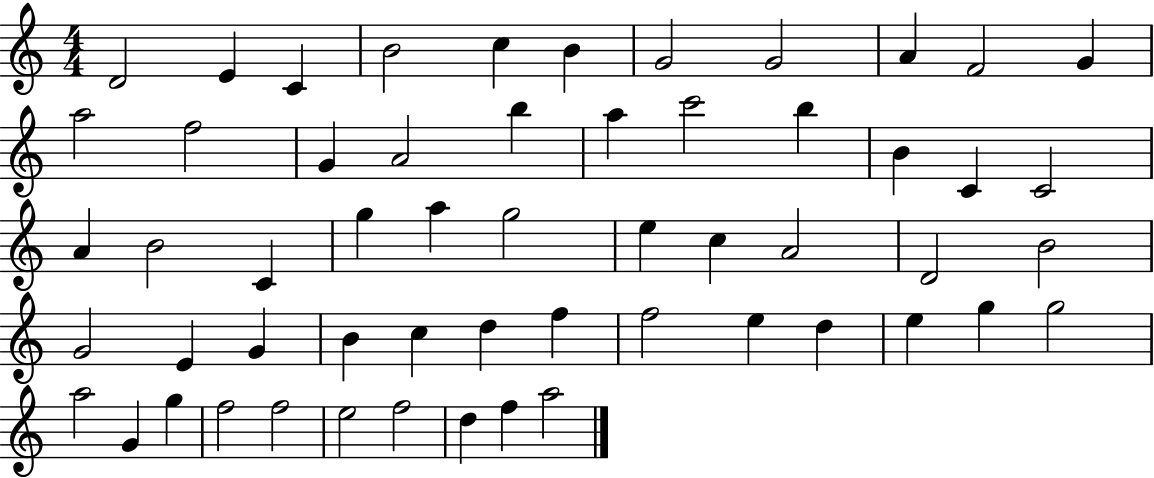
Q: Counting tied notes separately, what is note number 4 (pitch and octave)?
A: B4